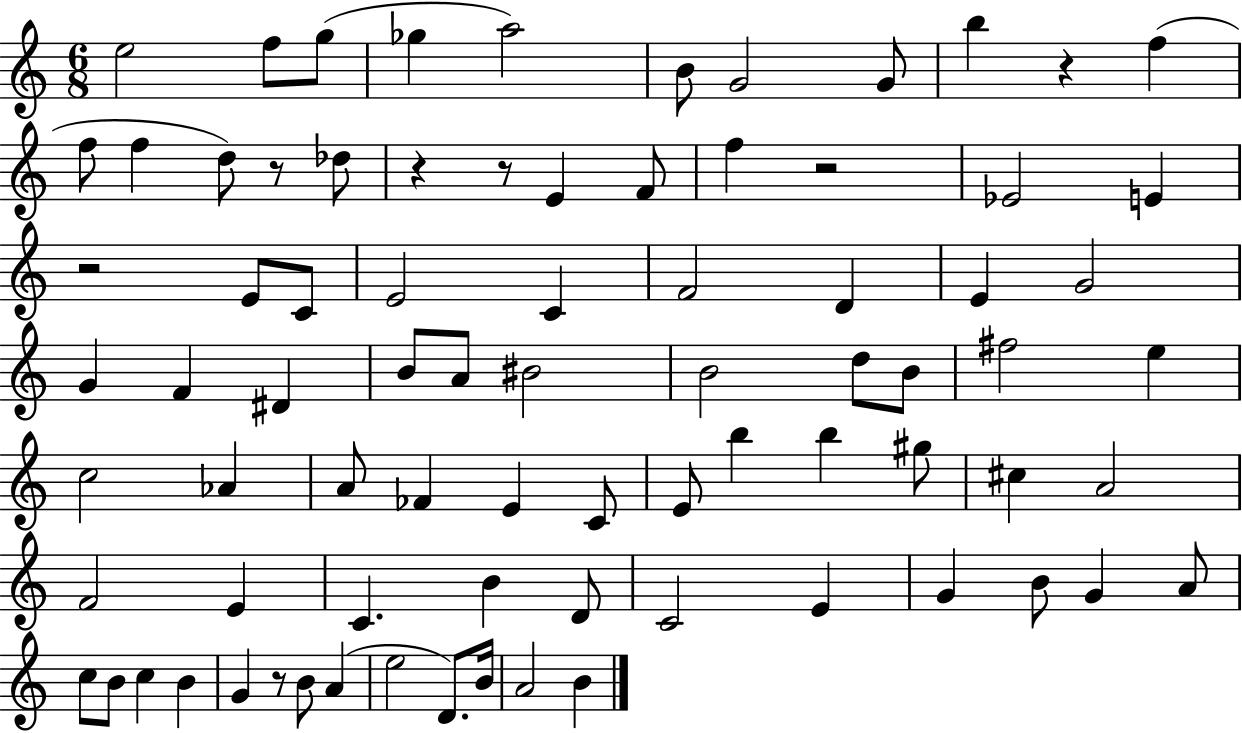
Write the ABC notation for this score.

X:1
T:
M:6/8
L:1/8
K:C
e4 f (g | _g2 a4) | B G4 G | b2 z2 (f2 |
f f2 d) z _d | z2 z E2 F | f2 z4 | _E4 =E2 |
z4 E C | E4 C2 | F4 D2 | E2 G4 |
G2 F2 ^D2 | B A ^B4 | B4 d B | ^f4 e2 |
c4 _A2 | A _F2 E2 C | E b2 b2 ^g | ^c2 A4 |
F4 E2 | C3 B2 D | C4 E2 | G2 B G2 A |
c B c2 B2 | G2 z B (A2 | e4 D3/2) B/2 | A4 B2 |]